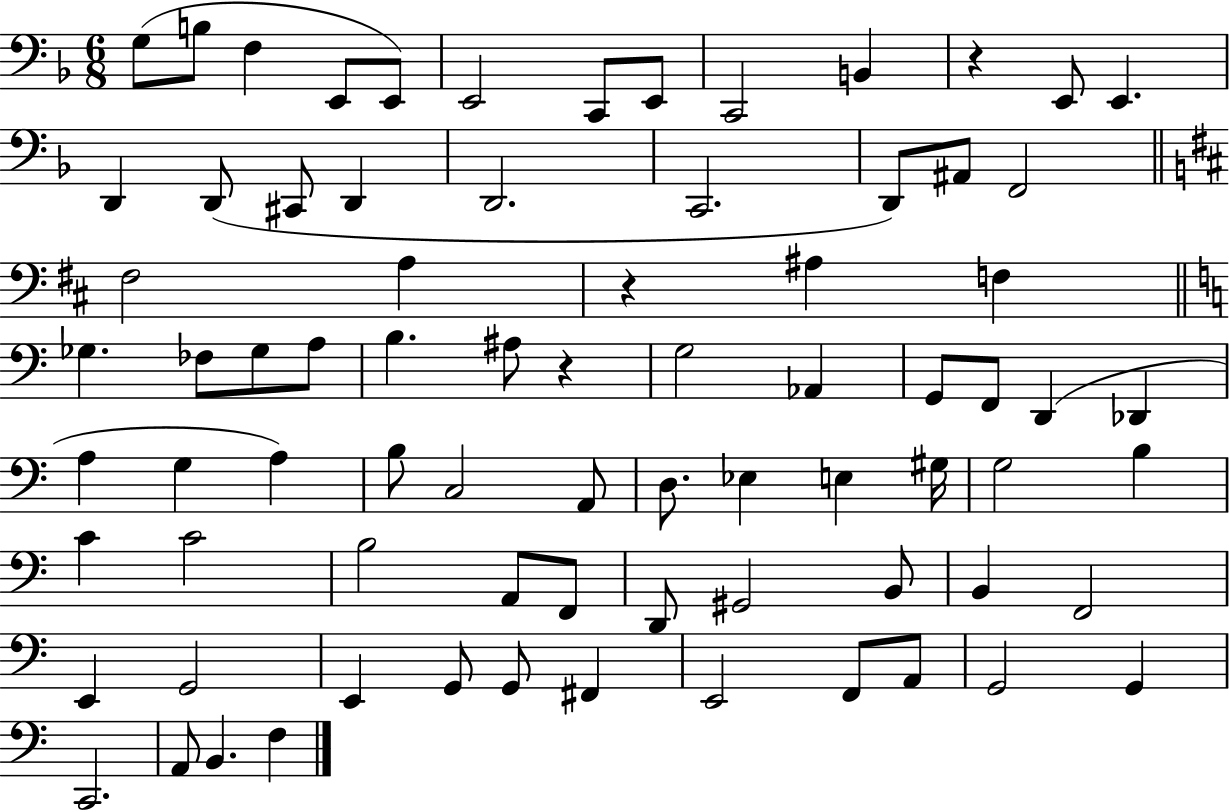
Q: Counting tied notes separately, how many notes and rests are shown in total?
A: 77